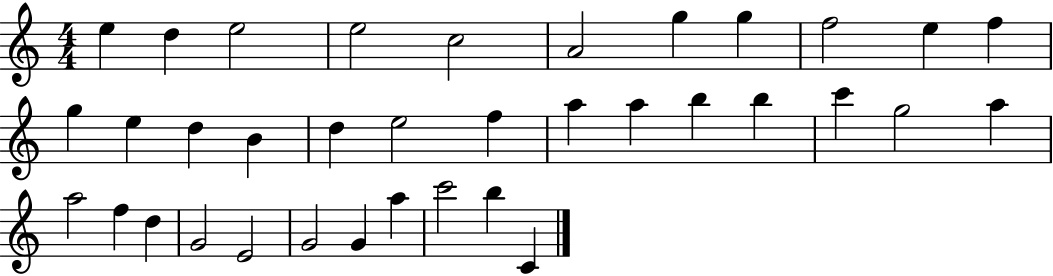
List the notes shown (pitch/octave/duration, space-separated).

E5/q D5/q E5/h E5/h C5/h A4/h G5/q G5/q F5/h E5/q F5/q G5/q E5/q D5/q B4/q D5/q E5/h F5/q A5/q A5/q B5/q B5/q C6/q G5/h A5/q A5/h F5/q D5/q G4/h E4/h G4/h G4/q A5/q C6/h B5/q C4/q